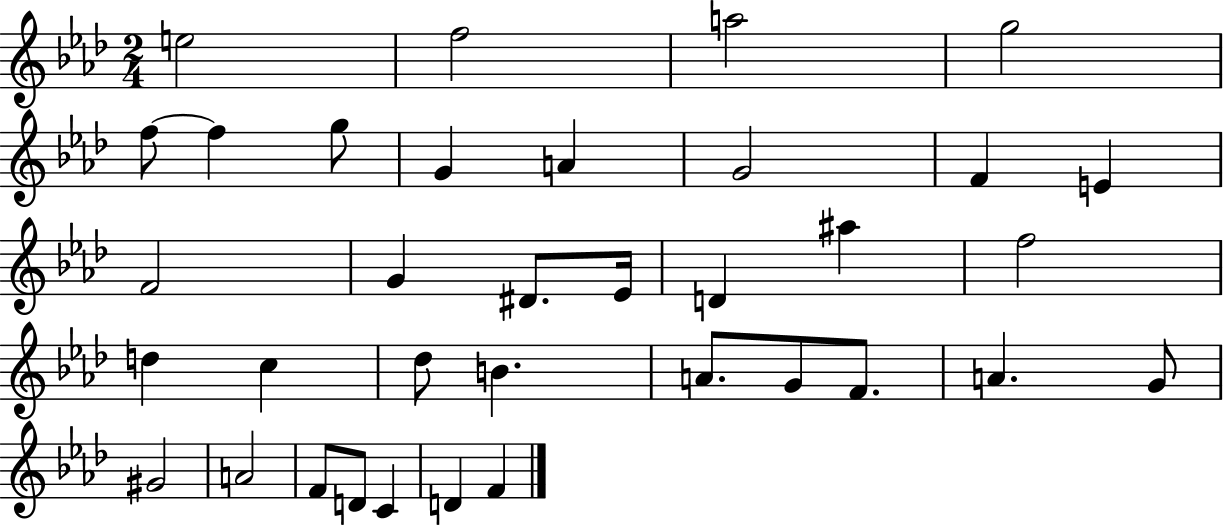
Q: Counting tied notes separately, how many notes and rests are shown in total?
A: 35